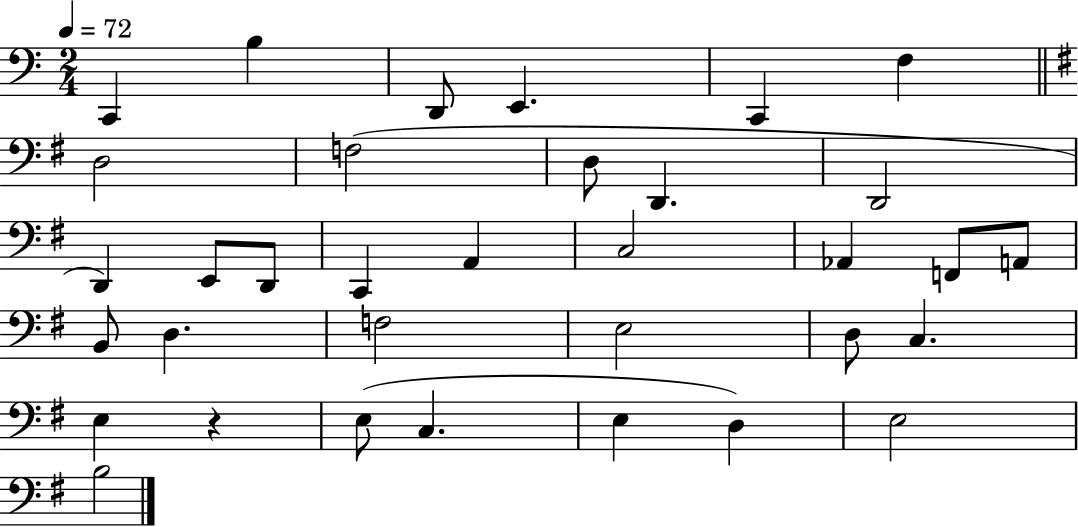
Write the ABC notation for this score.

X:1
T:
M:2/4
L:1/8
Q:1/4=72
K:C clef=bass
C,,2 B,2 | D,, E,,3 | C,,2 F,2 ||
K:G clef=bass
D,4 | (=F,4 | D, D,,3 | D,,4 |
D,,2) E,, D,, | C,,2 A,,2 | C,4 | _A,,2 =F,, =A,, |
B,, D,3 | =F,4 | E,4 | D, C,3 |
E,2 z2 | (E, C,3 | E,2 D,2) | E,4 |
B,4 |]